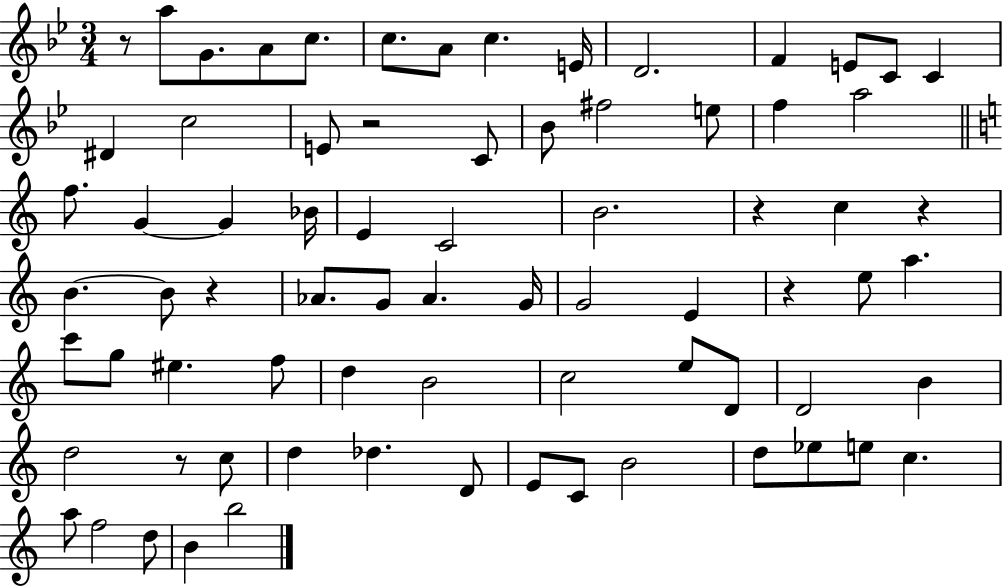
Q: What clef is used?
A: treble